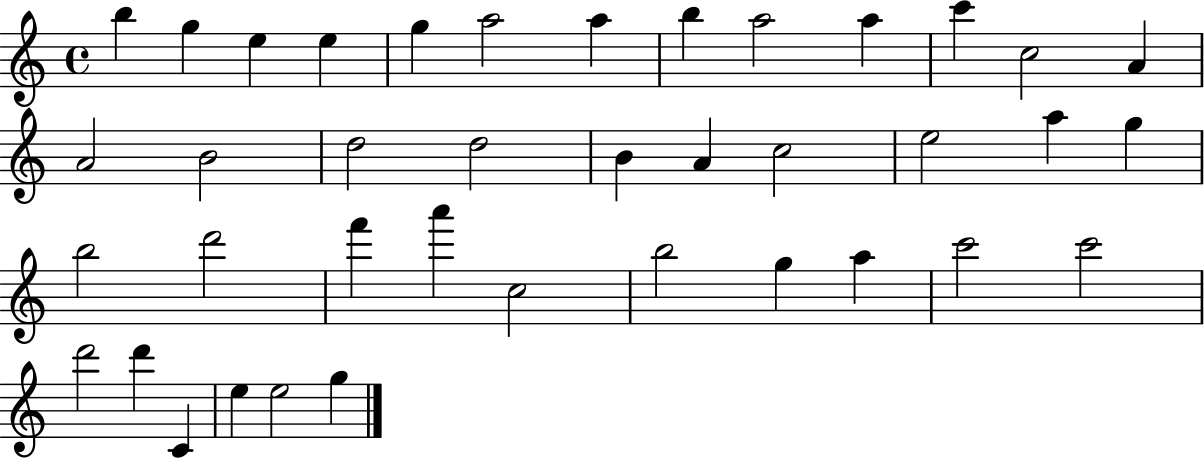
{
  \clef treble
  \time 4/4
  \defaultTimeSignature
  \key c \major
  b''4 g''4 e''4 e''4 | g''4 a''2 a''4 | b''4 a''2 a''4 | c'''4 c''2 a'4 | \break a'2 b'2 | d''2 d''2 | b'4 a'4 c''2 | e''2 a''4 g''4 | \break b''2 d'''2 | f'''4 a'''4 c''2 | b''2 g''4 a''4 | c'''2 c'''2 | \break d'''2 d'''4 c'4 | e''4 e''2 g''4 | \bar "|."
}